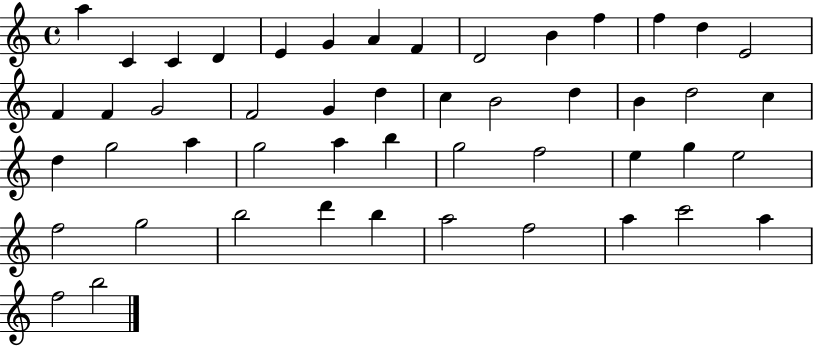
X:1
T:
M:C
L:1/8
K:C
a2 C2 C2 D2 | E2 G2 A2 F2 | D4 B2 f2 | f2 d2 E4 |
F2 F2 G4 | F4 G2 d2 | c2 B4 d2 | B2 d4 c2 |
d2 g4 a2 | g4 a2 b2 | g4 f4 | e2 g2 e4 |
f4 g4 | b4 d'2 b2 | a4 f4 | a2 c'4 a2 |
f4 b4 |]